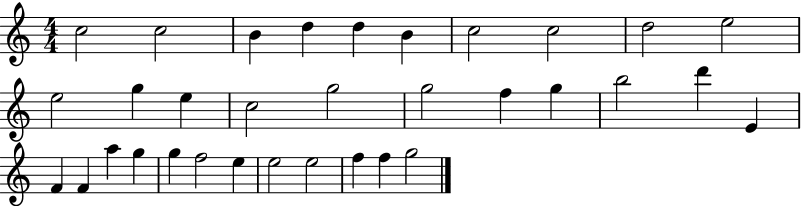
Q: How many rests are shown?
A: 0